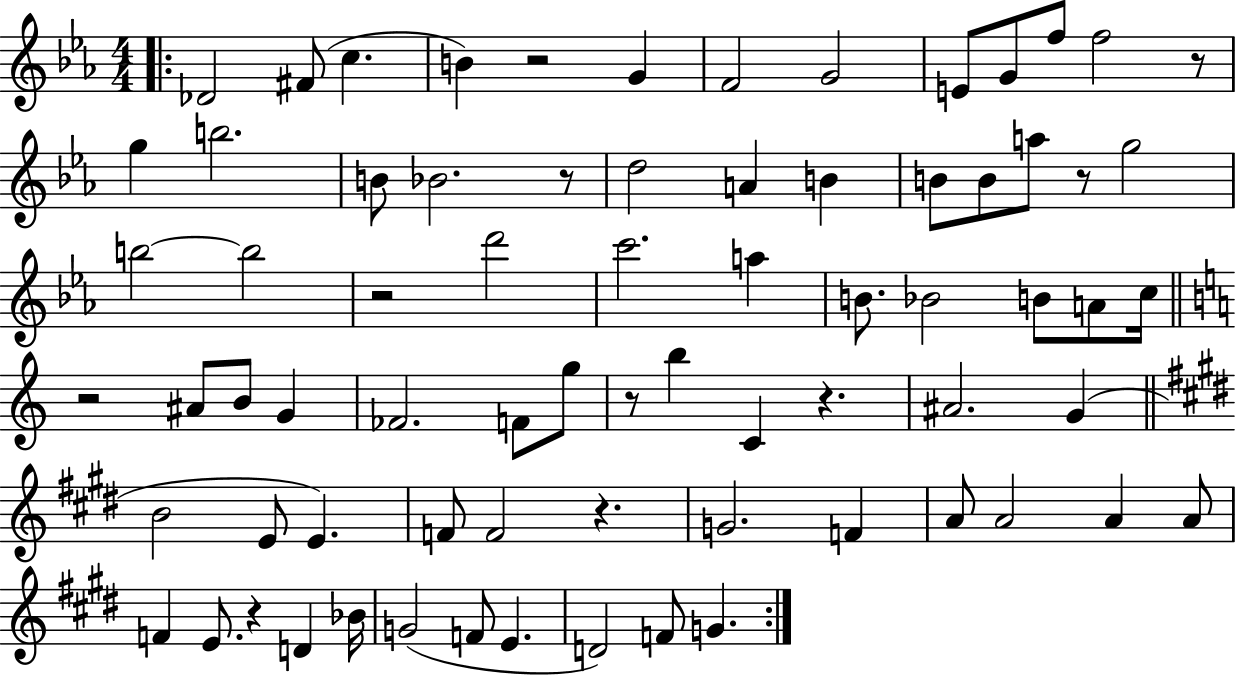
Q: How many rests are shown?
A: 10